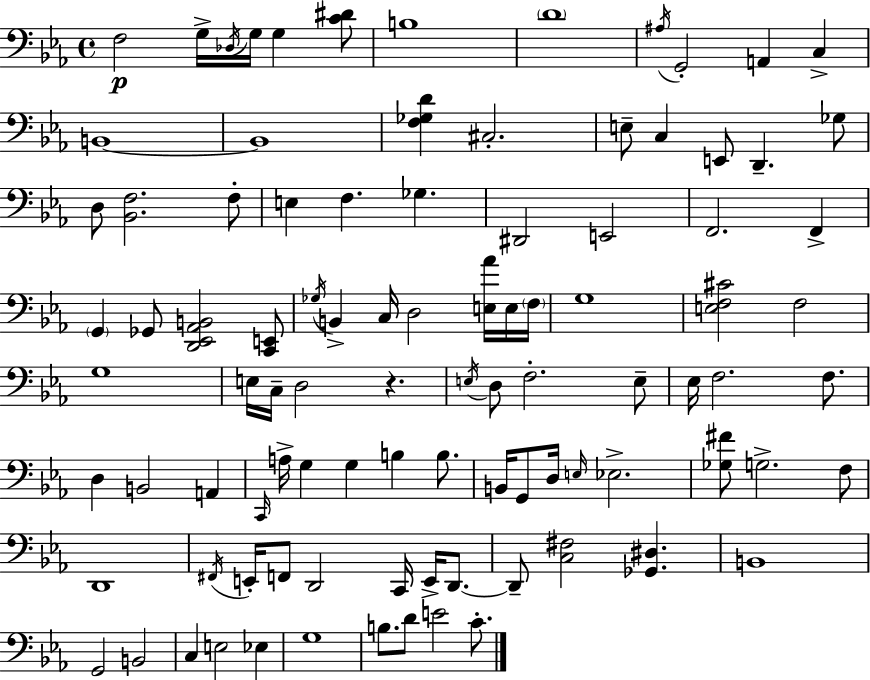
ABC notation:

X:1
T:
M:C
L:1/8
K:Cm clef=bass
!p!F,4 !accent!G,/2 {/_D,/2} G,/2 G,2 [C^D] | =B,8 | D8 | {/^A,/2} .G,,4 =A,,2 !accent!C,2 |
=B,,8- | =B,,8 | [F,_G,D]2 .^C,6 | !tenuto!=E, C,2 =E,, !tenuto!D,,3 _G, |
D, [B,,F,]6 .F, | =E,2 F,3 _G,3 | ^D,,4 =E,,4 | F,,6 !accent!F,,2 |
G,,2 _G,, [D,,E,,A,,=B,,]4 [C,,=E,,] | {/_G,/2} !accent!=B,,2 C,/2 D,4 [=E,A]/2 =E,/2 F,/2 | G,8 | [=E,F,^C]4 F,4 |
G,8 | =E,/2 !tenuto!C,/2 D,4 z3 | {/=E,/2} D, .F,6 !tenuto!=E, | E,/2 F,6 F,3/2 |
D,2 =B,,4 =A,,2 | {C,,/2} !accent!=A,/2 G,2 G,2 =B,2 =B,3/2 | =B,,/2 G,, D,/2 {=E,/2} !accent!_E,6 | [_G,^F] !accent!=G,6 =F, |
D,,8 | {/^F,,/2} .=E,,/2 =F,, D,,4 C,,/2 !accent!=E,,/2 D,,3/2- | !tenuto!D,, [C,^F,]4 [_G,,^D,]3 | =B,,8 |
G,,4 =B,,4 | C,2 =E,4 _E,2 | G,8 | =B,3/2 D =E4 .C3/2 |]